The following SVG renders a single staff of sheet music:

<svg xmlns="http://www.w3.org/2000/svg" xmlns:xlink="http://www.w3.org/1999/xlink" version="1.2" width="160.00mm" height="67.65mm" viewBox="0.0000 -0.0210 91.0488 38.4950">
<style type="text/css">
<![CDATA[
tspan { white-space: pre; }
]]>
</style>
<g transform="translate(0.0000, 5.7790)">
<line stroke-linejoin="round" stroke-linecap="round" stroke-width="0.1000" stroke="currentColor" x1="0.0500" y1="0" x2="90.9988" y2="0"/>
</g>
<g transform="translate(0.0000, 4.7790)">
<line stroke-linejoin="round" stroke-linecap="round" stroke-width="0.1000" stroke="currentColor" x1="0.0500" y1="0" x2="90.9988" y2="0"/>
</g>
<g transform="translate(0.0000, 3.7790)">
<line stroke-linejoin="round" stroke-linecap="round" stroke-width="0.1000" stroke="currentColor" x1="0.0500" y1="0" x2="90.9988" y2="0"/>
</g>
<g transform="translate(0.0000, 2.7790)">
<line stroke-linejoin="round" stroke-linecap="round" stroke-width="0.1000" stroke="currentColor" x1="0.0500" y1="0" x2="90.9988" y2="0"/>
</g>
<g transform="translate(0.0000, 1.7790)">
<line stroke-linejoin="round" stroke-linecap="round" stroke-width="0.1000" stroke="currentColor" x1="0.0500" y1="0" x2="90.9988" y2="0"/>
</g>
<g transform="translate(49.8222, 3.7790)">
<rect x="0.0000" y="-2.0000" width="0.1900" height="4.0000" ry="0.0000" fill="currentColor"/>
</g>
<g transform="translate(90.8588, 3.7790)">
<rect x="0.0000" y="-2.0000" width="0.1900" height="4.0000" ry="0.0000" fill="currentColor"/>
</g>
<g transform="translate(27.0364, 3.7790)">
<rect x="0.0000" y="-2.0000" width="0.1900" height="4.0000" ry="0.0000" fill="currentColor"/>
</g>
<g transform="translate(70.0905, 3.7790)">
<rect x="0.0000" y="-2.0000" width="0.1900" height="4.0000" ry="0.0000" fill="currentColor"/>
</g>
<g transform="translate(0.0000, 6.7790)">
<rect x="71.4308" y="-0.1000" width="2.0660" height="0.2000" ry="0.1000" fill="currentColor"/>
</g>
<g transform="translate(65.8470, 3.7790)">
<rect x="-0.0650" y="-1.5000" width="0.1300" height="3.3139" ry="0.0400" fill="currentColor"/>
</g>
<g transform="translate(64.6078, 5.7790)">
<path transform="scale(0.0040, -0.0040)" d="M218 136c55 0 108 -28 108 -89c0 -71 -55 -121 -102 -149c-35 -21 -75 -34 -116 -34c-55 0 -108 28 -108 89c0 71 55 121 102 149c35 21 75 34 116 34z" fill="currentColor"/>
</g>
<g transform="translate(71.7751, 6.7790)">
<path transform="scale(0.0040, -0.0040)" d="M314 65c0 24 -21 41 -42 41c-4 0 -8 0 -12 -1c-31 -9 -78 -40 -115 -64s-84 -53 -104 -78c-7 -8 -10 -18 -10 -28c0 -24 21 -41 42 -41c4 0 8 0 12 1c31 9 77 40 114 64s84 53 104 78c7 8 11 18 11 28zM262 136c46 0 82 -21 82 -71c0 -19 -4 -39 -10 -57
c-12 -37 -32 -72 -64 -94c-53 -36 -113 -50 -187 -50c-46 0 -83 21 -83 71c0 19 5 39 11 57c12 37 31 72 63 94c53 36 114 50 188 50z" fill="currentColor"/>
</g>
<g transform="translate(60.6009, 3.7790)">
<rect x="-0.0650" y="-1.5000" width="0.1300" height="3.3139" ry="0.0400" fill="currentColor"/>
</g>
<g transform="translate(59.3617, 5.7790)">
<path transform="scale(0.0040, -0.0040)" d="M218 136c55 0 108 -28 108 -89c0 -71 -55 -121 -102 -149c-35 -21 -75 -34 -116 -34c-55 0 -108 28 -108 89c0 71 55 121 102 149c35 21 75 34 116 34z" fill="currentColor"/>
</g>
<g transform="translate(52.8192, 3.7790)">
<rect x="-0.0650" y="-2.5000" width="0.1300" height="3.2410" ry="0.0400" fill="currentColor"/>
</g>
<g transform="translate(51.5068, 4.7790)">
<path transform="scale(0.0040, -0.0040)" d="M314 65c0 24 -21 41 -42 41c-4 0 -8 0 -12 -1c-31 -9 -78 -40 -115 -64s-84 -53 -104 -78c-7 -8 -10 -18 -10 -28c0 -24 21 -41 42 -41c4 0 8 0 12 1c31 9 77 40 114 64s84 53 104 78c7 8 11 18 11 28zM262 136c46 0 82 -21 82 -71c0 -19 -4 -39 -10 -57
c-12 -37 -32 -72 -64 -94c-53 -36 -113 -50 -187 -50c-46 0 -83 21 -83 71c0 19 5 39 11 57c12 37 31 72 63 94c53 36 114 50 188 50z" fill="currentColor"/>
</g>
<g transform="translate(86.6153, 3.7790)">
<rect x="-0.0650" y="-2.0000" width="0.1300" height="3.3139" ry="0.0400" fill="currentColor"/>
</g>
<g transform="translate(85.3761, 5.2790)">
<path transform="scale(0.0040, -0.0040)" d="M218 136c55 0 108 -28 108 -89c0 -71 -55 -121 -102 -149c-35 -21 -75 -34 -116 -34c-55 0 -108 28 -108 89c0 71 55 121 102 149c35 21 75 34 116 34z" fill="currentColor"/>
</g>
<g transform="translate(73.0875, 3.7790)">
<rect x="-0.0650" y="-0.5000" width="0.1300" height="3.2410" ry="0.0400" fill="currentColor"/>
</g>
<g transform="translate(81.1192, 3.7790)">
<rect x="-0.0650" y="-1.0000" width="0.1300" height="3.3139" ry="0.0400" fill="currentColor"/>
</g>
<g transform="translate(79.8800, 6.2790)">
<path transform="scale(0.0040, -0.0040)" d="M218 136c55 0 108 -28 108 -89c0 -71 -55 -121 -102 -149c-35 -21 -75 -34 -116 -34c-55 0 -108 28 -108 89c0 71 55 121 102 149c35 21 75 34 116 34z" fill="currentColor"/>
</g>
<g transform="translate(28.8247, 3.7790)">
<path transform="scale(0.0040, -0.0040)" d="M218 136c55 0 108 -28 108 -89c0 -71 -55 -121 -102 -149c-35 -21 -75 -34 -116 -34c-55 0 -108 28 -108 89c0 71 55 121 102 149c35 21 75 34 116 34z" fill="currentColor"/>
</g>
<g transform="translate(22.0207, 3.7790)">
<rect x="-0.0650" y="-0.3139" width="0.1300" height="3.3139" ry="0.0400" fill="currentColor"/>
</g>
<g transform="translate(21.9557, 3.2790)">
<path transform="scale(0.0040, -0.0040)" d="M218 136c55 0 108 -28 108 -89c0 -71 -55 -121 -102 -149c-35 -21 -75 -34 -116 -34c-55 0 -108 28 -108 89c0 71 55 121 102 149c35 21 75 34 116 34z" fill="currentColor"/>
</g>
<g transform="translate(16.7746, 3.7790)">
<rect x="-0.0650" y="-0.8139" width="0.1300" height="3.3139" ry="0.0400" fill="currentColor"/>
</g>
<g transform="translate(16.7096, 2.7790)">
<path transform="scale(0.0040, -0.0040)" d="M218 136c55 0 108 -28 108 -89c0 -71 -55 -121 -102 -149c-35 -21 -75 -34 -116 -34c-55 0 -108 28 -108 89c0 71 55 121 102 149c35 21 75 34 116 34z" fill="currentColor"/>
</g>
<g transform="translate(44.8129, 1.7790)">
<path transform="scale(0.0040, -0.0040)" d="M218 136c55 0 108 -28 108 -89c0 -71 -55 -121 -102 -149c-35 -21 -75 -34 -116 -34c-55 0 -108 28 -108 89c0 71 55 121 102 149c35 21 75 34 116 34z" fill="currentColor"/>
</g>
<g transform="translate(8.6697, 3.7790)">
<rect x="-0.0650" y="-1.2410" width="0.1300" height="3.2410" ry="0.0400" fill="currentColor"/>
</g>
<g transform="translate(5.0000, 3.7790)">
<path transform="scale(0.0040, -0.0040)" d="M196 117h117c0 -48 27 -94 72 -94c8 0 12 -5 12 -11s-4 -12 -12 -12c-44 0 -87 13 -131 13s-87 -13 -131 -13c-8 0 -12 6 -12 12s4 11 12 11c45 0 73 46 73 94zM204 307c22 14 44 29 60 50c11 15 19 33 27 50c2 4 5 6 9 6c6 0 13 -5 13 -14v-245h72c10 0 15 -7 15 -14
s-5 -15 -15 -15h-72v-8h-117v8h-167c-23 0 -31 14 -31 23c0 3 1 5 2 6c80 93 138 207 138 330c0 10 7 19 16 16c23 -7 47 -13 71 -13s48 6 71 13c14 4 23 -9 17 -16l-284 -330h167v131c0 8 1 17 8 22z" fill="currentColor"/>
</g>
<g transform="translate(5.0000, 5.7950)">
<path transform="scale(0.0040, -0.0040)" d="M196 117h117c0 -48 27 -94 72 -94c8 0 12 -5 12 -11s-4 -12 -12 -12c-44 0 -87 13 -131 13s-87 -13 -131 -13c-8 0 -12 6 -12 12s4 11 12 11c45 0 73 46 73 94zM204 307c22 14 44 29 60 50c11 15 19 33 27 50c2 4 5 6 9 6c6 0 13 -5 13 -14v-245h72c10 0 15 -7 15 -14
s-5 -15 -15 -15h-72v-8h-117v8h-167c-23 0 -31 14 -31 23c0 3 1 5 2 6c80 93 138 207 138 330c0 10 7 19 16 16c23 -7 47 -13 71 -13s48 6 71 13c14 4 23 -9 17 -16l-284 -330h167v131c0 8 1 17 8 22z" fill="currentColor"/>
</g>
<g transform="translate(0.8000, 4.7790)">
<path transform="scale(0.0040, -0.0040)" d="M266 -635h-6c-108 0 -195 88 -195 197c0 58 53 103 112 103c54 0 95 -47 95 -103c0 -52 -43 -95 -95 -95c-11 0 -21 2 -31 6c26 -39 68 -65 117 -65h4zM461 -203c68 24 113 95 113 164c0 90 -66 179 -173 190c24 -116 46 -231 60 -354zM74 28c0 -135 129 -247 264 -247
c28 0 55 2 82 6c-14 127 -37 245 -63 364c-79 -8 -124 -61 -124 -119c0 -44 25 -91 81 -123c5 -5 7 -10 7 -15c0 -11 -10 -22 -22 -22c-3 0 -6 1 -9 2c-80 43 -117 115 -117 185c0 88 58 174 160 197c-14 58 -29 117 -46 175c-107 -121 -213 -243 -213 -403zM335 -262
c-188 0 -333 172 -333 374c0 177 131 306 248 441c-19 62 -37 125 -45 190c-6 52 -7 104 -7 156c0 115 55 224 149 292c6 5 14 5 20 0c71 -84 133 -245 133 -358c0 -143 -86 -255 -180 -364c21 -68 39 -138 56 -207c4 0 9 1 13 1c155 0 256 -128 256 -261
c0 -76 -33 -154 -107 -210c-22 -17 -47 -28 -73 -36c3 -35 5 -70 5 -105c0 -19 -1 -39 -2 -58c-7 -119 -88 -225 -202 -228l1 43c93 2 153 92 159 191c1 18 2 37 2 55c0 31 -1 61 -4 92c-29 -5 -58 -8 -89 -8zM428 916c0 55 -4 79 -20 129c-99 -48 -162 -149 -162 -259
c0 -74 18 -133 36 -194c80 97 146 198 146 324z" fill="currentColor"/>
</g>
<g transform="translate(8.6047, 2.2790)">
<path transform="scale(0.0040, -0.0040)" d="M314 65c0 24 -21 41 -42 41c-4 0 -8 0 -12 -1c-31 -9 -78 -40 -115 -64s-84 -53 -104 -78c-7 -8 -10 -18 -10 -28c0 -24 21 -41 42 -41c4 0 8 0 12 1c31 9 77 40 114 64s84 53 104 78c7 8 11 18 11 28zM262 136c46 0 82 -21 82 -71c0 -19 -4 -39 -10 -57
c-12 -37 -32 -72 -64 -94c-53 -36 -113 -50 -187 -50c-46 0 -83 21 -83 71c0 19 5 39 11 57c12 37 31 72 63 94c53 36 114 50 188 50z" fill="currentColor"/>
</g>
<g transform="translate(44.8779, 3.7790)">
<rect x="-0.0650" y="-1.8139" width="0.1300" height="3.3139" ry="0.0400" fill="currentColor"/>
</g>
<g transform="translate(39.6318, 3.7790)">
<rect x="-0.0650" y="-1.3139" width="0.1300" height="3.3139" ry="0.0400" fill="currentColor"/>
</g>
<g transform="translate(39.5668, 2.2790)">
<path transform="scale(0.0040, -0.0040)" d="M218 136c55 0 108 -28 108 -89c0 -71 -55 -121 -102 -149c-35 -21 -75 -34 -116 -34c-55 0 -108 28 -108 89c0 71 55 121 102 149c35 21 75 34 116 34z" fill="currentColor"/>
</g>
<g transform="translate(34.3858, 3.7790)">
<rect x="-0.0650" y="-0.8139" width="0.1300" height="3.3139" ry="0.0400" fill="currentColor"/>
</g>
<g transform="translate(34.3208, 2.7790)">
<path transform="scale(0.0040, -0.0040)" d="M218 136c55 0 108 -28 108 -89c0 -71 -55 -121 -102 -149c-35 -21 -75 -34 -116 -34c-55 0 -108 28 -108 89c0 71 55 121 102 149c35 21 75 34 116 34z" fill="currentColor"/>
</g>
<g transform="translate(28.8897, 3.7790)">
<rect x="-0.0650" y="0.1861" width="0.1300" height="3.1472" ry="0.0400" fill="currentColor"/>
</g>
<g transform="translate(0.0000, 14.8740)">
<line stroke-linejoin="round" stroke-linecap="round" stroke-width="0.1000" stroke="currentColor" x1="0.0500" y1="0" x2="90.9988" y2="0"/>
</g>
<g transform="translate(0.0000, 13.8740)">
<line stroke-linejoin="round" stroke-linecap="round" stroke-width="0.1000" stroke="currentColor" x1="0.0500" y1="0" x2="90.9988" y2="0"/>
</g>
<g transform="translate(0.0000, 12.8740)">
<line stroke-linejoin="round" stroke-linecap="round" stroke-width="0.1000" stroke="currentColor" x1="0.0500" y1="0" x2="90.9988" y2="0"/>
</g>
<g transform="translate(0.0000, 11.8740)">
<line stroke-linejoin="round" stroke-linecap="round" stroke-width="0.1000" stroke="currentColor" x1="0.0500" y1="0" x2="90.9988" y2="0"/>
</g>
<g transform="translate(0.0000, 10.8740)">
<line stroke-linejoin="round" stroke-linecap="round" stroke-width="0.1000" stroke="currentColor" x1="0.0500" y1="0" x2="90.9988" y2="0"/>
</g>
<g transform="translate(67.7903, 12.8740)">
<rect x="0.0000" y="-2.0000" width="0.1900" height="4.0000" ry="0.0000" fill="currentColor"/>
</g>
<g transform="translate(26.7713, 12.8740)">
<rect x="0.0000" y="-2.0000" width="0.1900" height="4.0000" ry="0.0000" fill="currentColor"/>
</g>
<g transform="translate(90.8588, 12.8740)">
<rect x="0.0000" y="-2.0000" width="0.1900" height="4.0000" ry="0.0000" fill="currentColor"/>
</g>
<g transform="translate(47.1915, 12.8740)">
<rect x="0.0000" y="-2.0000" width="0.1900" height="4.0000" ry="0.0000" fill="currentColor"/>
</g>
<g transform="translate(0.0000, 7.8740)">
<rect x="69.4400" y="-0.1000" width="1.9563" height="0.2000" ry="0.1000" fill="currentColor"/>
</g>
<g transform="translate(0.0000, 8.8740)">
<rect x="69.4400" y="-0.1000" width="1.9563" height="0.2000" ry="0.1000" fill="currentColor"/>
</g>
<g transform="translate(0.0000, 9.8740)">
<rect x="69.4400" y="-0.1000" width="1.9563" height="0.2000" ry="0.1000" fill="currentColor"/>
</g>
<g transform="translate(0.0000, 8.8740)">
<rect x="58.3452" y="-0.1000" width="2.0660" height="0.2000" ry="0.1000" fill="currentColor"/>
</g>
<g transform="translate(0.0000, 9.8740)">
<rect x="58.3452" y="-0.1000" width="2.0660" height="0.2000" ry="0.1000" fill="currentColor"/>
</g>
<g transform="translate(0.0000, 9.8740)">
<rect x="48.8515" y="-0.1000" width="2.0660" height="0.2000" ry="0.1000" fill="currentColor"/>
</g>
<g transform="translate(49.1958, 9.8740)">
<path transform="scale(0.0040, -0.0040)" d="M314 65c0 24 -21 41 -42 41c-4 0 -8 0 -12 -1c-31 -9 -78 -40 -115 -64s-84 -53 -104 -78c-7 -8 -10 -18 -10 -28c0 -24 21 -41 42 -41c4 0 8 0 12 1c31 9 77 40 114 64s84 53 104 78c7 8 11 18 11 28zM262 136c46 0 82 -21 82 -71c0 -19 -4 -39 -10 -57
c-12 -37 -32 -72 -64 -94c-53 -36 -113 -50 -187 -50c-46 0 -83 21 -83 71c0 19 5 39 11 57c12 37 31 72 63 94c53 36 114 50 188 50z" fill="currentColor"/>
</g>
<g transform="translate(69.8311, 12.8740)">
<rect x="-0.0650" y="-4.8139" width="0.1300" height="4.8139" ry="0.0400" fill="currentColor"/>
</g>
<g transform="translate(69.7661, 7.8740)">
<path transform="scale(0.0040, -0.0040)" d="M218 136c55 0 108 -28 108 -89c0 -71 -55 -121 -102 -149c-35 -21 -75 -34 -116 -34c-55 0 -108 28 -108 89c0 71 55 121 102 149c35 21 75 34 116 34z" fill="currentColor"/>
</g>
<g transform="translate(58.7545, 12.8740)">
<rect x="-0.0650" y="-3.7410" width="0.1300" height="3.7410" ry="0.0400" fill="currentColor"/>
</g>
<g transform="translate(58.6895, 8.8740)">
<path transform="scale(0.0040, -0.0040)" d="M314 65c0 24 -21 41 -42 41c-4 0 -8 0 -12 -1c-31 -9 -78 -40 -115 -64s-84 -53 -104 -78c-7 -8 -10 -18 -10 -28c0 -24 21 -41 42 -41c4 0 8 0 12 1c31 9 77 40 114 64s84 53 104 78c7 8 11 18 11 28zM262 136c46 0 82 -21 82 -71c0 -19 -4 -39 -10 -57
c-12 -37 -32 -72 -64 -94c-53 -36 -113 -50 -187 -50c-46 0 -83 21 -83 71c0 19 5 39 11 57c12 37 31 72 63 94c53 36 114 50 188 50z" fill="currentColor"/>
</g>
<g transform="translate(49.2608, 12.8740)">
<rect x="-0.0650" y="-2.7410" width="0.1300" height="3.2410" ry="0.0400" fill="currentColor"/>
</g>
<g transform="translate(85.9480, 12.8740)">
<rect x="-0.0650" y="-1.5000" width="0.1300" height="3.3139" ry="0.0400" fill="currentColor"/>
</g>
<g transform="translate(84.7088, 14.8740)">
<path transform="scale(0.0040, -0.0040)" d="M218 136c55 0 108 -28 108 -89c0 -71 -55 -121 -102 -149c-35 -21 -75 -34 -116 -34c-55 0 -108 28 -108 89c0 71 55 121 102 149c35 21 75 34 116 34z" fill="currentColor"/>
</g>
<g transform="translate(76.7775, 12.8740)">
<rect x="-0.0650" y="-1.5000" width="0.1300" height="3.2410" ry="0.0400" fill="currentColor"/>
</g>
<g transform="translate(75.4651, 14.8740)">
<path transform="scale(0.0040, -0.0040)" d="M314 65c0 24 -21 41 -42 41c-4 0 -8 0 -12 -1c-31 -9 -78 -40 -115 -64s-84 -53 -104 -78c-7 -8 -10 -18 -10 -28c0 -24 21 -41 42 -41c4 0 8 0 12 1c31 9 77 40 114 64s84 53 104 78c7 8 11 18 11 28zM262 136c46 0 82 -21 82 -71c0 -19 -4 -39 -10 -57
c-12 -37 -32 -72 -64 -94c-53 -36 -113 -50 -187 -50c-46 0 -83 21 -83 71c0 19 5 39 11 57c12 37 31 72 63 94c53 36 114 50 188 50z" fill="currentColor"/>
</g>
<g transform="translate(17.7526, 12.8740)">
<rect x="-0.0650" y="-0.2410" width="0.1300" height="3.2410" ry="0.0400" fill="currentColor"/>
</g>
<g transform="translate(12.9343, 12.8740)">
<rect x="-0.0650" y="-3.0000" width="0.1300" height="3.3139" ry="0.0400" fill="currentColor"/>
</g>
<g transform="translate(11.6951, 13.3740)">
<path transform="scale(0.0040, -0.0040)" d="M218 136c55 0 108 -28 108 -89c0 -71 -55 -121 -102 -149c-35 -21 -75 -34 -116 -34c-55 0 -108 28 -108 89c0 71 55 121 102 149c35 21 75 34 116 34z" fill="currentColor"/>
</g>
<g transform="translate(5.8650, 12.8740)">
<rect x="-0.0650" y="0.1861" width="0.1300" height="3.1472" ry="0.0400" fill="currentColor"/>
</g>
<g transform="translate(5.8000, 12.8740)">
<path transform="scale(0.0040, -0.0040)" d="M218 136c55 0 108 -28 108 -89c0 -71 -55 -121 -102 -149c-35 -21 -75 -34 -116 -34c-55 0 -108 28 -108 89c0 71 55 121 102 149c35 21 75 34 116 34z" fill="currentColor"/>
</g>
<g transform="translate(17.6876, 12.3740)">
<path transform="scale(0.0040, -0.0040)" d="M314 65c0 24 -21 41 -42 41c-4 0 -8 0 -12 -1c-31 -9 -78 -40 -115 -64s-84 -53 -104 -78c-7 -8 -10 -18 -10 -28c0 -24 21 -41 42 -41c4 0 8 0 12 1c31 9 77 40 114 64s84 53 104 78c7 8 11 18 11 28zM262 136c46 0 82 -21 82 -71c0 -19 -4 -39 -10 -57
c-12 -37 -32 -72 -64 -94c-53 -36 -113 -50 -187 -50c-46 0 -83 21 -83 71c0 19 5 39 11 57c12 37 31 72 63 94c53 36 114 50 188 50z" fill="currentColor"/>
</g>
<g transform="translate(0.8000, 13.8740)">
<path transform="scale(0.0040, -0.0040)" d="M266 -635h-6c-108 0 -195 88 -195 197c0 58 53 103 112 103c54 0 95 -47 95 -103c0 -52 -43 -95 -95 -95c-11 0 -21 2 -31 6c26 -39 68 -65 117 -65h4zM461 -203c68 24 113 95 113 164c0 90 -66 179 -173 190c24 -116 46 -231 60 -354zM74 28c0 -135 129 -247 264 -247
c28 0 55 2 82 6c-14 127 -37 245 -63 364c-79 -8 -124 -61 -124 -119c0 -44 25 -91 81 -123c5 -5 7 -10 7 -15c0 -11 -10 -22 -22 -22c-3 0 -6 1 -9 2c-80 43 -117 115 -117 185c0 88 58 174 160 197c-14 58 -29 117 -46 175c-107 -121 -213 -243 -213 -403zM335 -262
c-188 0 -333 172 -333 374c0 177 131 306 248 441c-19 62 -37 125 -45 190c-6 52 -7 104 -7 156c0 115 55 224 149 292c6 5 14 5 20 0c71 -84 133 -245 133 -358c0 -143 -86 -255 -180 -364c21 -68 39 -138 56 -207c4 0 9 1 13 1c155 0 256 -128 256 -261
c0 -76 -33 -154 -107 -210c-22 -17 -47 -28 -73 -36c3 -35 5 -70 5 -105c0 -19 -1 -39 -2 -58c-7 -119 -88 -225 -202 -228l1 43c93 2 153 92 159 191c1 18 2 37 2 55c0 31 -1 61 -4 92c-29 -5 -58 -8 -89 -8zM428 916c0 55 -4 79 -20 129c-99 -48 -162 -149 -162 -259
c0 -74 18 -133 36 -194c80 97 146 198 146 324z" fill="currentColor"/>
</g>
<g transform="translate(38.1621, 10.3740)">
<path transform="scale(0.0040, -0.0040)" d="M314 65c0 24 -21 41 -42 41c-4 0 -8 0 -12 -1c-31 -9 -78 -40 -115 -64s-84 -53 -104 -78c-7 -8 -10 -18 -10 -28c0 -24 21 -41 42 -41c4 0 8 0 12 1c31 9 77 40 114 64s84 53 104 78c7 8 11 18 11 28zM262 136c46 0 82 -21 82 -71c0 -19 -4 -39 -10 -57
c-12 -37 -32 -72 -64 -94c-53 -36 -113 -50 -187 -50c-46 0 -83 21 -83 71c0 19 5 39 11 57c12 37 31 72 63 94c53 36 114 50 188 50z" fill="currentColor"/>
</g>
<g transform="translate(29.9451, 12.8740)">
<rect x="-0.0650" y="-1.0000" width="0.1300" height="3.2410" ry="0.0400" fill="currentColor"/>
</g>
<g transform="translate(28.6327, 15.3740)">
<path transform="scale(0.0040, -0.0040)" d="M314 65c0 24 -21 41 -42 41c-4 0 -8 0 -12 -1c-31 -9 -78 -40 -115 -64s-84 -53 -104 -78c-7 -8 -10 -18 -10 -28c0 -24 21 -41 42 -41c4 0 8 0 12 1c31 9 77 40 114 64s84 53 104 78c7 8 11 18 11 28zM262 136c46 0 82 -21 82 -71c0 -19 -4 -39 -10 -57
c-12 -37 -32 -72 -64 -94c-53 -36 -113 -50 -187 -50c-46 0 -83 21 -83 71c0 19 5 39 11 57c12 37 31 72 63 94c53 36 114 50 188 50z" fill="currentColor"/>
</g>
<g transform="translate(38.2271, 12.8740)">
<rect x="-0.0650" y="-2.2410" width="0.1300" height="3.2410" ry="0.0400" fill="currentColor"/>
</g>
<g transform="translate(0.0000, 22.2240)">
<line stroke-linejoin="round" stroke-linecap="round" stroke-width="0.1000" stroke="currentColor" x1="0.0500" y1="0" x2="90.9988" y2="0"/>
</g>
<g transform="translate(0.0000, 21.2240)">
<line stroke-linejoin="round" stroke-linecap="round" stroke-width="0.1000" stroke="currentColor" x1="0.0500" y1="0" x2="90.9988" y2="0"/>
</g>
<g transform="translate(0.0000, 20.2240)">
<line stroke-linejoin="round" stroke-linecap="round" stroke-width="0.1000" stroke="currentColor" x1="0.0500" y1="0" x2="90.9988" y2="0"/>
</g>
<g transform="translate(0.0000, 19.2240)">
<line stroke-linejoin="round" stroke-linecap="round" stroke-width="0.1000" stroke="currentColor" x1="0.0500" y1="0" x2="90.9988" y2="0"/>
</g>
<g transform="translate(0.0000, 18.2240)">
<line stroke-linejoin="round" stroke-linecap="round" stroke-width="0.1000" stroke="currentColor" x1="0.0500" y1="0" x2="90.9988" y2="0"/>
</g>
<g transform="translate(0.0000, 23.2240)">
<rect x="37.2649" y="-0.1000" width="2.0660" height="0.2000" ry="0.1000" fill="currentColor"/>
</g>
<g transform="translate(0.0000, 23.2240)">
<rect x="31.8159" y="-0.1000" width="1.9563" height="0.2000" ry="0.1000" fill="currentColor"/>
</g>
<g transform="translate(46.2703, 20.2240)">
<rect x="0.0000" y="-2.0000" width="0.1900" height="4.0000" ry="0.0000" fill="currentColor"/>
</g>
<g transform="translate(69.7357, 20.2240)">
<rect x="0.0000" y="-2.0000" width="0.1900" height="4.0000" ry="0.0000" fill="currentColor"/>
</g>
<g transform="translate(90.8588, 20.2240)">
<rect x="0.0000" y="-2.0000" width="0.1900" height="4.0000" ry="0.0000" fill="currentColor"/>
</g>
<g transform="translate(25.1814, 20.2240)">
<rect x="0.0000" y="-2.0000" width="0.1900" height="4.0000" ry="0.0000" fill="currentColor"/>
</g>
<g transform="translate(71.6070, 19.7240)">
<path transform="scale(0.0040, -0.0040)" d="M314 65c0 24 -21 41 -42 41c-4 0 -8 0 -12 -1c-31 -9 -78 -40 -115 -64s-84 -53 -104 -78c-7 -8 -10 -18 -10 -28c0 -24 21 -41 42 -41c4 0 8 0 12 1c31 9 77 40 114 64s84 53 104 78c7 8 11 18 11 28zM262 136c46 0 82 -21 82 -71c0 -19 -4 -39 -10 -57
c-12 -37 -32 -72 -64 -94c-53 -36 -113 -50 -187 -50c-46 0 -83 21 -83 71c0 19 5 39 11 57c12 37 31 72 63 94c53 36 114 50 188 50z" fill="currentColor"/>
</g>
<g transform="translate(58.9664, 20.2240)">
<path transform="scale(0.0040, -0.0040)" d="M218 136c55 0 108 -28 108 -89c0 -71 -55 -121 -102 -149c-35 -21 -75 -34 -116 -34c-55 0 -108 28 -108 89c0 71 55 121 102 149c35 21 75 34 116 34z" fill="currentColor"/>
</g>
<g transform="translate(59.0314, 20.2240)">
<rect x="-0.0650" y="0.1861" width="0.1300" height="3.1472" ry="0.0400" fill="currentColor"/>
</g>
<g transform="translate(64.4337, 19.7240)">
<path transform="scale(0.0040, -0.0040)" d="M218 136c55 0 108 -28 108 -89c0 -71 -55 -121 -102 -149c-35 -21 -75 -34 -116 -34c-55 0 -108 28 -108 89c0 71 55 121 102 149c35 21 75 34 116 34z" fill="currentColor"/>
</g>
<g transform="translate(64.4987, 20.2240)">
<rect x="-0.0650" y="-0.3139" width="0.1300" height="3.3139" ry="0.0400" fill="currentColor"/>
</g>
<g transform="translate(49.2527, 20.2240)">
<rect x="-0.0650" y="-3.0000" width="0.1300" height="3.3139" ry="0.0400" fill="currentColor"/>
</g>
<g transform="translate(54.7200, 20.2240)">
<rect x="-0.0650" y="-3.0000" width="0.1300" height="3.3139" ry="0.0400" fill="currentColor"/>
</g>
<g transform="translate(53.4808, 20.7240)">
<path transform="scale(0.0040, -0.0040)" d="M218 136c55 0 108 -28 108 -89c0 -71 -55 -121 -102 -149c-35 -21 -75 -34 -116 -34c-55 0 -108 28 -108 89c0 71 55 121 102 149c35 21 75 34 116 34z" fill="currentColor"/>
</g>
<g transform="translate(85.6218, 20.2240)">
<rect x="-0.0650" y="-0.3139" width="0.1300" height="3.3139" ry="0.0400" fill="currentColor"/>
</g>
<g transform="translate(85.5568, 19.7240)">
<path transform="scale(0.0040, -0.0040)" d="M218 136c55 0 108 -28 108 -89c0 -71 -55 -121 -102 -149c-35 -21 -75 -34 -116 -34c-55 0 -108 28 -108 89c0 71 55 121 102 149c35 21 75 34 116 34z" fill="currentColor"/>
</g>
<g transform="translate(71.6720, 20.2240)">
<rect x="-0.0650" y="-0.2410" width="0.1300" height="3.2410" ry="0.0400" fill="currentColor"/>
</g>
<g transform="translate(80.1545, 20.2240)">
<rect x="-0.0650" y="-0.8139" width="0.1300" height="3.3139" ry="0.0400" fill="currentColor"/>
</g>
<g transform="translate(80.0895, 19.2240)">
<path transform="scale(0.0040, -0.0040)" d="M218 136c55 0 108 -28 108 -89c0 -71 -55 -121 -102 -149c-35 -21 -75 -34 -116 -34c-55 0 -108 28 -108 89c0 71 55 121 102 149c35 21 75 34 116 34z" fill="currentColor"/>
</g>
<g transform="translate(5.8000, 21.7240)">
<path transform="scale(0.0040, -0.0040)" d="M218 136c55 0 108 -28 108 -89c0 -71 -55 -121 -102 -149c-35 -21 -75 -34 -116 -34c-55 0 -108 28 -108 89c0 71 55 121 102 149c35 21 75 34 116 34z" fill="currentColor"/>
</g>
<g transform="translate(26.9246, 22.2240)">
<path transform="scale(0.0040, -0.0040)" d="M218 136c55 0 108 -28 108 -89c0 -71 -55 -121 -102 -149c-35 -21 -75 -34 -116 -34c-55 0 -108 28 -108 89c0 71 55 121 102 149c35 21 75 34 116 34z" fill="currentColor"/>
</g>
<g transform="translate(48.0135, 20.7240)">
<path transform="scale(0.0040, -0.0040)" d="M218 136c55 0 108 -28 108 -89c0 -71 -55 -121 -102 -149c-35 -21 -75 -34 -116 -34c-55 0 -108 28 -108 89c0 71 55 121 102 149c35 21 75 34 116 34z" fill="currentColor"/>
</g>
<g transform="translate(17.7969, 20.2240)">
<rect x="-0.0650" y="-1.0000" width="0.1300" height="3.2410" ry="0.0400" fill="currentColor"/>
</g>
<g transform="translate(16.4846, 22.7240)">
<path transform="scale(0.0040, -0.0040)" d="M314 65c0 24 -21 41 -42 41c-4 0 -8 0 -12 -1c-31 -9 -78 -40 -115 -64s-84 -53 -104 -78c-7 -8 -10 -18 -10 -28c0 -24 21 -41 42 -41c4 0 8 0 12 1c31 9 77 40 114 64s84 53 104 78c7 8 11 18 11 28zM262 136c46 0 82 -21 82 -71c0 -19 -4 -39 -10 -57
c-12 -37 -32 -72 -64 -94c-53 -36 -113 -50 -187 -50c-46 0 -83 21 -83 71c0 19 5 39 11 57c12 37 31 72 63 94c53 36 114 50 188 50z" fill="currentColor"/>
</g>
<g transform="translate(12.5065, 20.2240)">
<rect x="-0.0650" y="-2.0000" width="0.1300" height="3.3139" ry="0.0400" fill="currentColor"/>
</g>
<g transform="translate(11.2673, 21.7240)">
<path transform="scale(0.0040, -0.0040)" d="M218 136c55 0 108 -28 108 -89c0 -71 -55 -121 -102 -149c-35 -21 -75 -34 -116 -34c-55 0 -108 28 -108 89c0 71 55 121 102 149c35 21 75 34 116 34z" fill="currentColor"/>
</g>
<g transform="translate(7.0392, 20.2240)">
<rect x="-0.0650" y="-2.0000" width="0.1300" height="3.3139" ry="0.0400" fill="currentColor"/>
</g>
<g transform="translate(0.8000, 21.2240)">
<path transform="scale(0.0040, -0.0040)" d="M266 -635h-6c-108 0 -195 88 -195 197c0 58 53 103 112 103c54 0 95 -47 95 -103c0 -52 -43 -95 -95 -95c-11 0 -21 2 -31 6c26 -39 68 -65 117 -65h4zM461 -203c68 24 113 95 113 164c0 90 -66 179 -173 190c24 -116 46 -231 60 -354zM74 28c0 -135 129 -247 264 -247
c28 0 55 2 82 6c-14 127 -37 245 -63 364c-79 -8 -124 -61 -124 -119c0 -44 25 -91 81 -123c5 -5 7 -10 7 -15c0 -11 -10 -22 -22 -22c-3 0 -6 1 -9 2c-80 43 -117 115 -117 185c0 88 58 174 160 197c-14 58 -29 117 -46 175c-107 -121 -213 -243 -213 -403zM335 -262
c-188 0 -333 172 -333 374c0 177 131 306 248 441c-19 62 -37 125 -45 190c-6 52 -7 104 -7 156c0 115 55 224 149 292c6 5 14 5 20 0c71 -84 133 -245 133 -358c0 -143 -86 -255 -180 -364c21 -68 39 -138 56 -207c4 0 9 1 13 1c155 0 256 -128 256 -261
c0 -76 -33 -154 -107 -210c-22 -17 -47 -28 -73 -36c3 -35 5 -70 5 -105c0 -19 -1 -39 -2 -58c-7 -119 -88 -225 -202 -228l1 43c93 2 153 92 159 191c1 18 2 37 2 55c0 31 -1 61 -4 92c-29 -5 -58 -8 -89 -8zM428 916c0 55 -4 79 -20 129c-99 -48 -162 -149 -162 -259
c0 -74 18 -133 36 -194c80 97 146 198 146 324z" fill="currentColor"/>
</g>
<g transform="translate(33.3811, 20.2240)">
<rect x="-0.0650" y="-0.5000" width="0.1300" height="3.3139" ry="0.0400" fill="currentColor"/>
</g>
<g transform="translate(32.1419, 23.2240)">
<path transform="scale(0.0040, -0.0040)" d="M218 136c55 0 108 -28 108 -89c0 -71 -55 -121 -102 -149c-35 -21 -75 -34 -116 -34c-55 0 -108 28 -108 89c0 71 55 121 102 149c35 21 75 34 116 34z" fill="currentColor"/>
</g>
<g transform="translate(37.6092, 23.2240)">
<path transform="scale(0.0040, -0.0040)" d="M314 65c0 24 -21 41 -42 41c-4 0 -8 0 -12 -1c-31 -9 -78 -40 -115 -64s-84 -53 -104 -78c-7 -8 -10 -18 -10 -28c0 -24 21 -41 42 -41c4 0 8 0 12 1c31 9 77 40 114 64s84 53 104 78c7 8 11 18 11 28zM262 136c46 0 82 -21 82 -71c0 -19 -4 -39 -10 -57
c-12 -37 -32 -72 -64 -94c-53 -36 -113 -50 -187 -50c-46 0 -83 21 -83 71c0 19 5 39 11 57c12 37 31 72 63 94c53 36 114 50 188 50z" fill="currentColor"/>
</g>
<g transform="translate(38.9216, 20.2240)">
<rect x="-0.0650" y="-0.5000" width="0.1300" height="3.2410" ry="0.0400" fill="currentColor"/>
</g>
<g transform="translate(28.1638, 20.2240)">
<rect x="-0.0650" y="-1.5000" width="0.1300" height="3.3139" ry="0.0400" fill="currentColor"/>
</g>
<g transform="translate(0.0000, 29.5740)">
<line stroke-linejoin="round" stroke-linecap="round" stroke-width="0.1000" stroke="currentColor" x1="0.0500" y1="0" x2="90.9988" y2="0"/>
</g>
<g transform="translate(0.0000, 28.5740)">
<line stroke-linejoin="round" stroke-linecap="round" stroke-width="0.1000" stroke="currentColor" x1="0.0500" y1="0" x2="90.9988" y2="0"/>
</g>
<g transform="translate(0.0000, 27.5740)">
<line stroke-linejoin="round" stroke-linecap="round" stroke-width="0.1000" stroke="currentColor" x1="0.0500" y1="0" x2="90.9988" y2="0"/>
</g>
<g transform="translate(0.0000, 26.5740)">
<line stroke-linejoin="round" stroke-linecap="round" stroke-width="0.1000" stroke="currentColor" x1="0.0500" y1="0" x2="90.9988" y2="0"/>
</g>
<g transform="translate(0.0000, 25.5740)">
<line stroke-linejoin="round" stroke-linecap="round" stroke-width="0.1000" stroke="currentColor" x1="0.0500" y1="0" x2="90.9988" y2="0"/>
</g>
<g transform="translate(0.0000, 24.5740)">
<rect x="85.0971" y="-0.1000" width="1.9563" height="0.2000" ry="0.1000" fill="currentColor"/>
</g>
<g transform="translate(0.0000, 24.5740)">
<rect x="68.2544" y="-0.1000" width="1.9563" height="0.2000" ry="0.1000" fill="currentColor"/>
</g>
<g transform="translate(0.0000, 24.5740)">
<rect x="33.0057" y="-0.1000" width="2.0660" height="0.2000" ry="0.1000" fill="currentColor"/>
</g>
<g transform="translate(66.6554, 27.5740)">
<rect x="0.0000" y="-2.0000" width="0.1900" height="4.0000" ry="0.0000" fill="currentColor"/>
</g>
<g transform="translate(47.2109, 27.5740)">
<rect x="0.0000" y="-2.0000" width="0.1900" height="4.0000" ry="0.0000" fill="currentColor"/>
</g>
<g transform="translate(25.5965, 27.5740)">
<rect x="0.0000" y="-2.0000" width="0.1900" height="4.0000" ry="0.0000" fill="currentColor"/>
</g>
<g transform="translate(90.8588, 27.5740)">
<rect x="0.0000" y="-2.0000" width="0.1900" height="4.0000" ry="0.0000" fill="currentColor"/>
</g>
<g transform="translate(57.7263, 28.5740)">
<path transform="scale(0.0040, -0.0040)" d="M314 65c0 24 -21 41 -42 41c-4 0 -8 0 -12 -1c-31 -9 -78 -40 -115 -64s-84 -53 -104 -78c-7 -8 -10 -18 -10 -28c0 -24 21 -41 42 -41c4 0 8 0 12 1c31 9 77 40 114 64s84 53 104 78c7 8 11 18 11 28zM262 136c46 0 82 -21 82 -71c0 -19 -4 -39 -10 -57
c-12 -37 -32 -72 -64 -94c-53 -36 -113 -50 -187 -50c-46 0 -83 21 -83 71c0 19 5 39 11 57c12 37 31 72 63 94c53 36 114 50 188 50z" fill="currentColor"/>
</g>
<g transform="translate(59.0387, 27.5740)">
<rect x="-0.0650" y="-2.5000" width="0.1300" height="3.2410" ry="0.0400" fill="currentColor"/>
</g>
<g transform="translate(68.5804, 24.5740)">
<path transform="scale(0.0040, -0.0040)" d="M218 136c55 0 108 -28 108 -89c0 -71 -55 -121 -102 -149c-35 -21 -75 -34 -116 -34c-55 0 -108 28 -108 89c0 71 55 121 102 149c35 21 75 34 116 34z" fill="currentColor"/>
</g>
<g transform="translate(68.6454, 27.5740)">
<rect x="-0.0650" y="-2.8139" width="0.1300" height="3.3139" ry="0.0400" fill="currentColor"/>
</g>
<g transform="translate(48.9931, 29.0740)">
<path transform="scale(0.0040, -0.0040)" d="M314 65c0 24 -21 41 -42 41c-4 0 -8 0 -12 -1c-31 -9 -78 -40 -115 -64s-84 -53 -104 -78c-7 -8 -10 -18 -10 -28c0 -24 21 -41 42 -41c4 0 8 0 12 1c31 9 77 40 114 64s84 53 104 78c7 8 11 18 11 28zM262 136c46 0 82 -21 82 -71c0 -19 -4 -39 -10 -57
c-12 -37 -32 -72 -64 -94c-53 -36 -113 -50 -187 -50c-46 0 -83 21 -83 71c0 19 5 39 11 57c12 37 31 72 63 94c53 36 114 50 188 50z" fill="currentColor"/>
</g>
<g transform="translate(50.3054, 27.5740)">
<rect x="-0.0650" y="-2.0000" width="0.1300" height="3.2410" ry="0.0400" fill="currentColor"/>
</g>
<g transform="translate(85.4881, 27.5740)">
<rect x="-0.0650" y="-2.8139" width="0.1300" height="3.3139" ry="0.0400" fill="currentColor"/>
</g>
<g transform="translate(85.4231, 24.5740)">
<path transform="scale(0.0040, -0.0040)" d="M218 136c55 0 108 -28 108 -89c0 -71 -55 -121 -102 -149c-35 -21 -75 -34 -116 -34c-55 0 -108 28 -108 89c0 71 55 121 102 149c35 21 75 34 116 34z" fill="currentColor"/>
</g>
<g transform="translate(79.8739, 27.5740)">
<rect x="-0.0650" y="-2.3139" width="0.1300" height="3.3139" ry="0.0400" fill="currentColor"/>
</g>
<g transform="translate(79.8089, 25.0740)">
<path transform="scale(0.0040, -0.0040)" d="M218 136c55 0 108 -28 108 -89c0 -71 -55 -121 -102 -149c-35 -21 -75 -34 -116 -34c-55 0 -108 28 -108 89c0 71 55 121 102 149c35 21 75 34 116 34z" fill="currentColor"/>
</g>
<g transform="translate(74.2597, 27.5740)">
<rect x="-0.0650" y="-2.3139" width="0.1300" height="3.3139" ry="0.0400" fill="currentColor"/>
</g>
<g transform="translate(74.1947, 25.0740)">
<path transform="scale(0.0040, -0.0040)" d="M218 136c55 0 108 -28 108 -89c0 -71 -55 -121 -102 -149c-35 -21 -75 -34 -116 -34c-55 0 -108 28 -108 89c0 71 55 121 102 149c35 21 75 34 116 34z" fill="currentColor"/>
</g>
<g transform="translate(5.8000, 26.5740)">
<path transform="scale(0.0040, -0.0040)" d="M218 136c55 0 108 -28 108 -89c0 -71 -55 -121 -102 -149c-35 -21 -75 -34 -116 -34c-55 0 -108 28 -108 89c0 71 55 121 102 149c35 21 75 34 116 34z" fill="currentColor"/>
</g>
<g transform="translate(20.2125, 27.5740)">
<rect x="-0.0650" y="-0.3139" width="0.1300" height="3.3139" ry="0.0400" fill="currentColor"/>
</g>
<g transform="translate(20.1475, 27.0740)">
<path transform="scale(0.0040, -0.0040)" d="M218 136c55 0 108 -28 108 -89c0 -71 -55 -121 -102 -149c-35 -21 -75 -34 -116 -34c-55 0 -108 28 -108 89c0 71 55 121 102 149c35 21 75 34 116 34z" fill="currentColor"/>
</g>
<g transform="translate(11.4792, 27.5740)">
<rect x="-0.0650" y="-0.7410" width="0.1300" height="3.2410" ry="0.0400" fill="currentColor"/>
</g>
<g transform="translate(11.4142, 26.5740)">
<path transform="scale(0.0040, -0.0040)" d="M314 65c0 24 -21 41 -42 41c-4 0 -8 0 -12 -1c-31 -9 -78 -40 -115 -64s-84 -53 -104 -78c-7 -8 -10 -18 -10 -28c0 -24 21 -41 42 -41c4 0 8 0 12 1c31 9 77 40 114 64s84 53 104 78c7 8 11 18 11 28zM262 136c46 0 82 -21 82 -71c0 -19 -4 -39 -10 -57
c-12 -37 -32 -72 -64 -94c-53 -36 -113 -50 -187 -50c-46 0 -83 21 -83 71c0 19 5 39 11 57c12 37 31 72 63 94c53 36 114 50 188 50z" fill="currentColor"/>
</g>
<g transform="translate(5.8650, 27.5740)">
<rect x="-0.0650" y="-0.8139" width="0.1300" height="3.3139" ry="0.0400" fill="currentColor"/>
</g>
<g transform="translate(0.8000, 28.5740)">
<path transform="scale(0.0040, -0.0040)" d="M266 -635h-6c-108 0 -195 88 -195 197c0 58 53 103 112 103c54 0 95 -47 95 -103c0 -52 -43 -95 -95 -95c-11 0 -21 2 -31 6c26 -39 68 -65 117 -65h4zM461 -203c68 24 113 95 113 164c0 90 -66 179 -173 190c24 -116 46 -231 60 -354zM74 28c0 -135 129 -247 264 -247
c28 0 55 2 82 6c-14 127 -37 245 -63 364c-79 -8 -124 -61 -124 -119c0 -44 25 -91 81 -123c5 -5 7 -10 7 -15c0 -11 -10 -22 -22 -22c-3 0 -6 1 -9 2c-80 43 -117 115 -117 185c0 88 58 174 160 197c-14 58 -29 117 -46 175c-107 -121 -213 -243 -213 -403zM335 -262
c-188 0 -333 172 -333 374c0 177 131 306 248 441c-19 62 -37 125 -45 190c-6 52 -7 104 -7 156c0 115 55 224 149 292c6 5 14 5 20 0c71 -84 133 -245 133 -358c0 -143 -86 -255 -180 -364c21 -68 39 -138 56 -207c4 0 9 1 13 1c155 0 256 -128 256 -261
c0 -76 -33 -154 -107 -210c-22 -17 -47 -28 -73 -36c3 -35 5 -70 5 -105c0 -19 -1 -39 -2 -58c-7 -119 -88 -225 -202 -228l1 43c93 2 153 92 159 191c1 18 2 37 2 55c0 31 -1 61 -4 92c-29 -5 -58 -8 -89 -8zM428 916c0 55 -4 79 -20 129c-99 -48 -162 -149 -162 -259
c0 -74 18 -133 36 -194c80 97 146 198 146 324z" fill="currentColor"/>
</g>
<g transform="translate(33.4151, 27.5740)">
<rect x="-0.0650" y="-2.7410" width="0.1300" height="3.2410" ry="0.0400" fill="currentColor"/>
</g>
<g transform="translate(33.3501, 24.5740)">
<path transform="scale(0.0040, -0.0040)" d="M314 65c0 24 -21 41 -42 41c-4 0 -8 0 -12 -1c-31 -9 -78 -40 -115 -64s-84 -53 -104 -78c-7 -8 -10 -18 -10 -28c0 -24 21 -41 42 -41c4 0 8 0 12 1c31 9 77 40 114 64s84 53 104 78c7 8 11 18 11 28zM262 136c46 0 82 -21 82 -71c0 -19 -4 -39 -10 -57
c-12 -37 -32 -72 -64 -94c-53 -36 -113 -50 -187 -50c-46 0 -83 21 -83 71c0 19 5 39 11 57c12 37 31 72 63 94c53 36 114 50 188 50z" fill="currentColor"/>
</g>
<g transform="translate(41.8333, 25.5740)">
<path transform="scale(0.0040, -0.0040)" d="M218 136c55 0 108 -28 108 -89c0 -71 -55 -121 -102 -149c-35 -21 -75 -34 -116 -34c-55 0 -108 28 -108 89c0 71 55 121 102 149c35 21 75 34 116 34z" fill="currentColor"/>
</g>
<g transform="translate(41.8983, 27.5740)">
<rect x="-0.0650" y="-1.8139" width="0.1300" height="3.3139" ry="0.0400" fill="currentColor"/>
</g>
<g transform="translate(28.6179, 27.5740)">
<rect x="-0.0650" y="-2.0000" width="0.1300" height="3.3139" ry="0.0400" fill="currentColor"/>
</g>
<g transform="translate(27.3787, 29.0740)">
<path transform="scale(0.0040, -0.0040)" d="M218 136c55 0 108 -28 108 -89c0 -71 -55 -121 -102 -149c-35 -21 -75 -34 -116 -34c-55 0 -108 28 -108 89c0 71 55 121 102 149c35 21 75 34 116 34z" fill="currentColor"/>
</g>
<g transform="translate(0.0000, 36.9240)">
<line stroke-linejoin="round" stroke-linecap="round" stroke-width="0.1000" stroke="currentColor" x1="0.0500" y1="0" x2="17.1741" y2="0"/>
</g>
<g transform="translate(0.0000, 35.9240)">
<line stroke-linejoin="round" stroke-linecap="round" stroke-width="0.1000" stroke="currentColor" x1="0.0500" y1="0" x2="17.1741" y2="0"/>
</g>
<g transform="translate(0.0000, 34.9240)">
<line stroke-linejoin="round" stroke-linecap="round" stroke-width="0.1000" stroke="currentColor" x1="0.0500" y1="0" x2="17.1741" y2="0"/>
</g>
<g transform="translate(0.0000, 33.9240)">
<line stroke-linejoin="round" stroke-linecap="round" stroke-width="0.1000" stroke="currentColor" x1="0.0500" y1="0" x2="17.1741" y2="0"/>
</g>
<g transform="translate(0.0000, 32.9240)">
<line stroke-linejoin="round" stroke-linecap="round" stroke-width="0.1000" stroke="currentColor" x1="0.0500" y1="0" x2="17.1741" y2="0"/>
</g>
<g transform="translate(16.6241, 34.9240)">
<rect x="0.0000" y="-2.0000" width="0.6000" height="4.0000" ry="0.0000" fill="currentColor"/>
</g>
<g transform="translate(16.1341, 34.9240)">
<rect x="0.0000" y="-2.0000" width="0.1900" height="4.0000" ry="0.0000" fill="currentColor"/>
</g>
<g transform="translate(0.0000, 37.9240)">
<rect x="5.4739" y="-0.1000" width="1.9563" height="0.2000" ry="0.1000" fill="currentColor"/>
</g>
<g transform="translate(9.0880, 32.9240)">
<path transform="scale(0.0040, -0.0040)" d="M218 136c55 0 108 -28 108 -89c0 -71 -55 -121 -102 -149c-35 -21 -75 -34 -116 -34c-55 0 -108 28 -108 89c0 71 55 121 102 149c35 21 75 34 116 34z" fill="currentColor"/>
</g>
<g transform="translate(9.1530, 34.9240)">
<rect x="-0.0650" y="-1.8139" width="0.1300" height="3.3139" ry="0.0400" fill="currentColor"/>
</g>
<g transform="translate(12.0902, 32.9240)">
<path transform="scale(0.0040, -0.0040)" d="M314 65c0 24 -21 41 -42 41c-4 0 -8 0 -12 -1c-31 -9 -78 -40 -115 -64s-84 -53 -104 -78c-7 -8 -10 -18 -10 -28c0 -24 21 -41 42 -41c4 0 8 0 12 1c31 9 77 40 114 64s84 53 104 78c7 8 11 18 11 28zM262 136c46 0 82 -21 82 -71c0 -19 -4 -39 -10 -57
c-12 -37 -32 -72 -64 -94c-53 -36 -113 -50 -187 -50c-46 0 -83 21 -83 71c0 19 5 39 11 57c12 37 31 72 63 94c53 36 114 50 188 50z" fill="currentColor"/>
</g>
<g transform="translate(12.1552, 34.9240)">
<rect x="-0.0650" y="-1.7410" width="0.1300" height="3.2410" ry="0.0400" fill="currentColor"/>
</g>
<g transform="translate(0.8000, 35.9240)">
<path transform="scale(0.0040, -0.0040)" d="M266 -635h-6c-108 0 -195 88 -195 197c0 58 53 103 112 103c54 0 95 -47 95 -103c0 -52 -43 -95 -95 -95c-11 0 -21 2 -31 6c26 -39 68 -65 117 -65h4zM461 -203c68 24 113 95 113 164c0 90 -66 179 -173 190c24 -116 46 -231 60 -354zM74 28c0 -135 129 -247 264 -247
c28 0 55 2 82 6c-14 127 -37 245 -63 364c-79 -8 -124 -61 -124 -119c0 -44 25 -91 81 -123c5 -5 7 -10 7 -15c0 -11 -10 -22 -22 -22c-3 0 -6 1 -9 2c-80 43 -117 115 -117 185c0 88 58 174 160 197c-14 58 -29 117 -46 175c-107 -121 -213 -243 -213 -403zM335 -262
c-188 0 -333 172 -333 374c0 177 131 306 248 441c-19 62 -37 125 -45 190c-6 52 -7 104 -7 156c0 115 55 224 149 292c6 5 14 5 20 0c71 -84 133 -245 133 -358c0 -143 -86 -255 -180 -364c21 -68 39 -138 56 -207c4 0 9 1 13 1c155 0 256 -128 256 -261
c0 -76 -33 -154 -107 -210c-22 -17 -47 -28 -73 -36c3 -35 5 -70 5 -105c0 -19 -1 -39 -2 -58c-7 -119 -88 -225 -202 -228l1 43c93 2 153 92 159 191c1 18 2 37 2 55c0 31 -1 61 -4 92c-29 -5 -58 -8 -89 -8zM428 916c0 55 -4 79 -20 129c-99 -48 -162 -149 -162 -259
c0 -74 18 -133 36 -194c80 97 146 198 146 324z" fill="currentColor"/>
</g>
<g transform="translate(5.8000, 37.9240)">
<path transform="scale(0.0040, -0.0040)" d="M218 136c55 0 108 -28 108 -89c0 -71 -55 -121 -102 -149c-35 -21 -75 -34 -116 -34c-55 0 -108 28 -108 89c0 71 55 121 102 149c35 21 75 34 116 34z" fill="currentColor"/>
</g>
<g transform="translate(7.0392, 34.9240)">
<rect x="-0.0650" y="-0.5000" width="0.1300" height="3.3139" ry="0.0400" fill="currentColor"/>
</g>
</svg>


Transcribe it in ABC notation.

X:1
T:
M:4/4
L:1/8
K:C
e4 d2 c2 | B2 d2 e2 f2 | G4 E2 E2 | C4 D2 F2 |
B2 A2 c4 | D4 g4 | a4 c'4 | e'2 E4 E2 |
F2 F2 D4 | E2 C2 C4 | A2 A2 B2 c2 | c4 d2 c2 |
d2 d4 c2 | F2 a4 f2 | F4 G4 | a2 g2 g2 a2 |
C2 f2 f4 |]